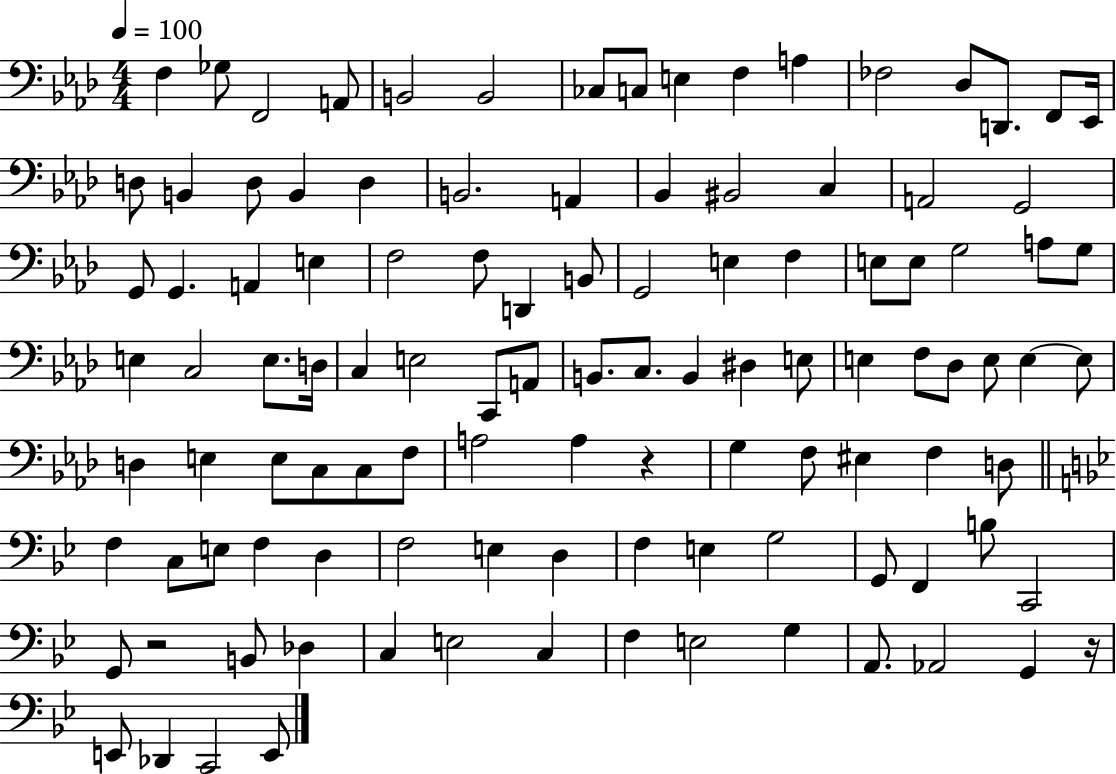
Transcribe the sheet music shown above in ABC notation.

X:1
T:
M:4/4
L:1/8
Q:1/4=100
K:Ab clef=bass
F,2 _G, F,,4 =A,, | =B,,4 =B,,4 | _C, =C, =E,2 F,2 =A,2 | _F,4 D, =D,,3/2 =F,, E,,/2 |
=D, =B,,2 =D, =B,,2 =D,2 | =B,,6 =A,,2 | B,,2 ^B,,4 C,2 | =A,,4 G,,4 |
G,, G,,3 =A,,2 =E,2 | F,4 F, =D,,2 =B,, | G,,4 =E,2 F,2 | =E, =E, G,4 =A, G, |
=E,2 C,4 =E,3/2 =D,/2 | C,2 =E,4 C,, =A,, | =B,,3/2 C,3/2 =B,,2 ^D,2 =E, | =E,2 F, D, =E, =E,2- =E, |
=D,2 =E,2 =E, C, C, F, | =A,4 =A,2 z2 | G,2 F, ^E,2 F,2 =D, ||
K:Bb clef=bass
F,2 C, =E, F,2 D,2 | F,4 =E,2 D,2 | F,2 =E,2 G,4 | G,, F,,2 =B, C,,4 |
G,, z4 =B,, _D,2 | C,2 =E,4 C,2 | F,2 =E,4 G,2 | A,,3/2 _A,,4 G,,2 z/2 |
=E,, _D,,2 C,,4 =E,, |]